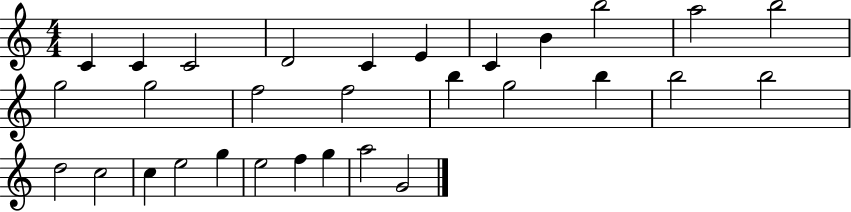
X:1
T:
M:4/4
L:1/8
K:C
C2 C2 C4 | D4 C2 E2 | C2 B2 b4 | a4 b4 |
g4 g4 | f4 f4 | b2 g4 b2 | b4 b4 |
d4 c4 | c2 e4 g2 | e4 f2 g2 | a4 G4 |]